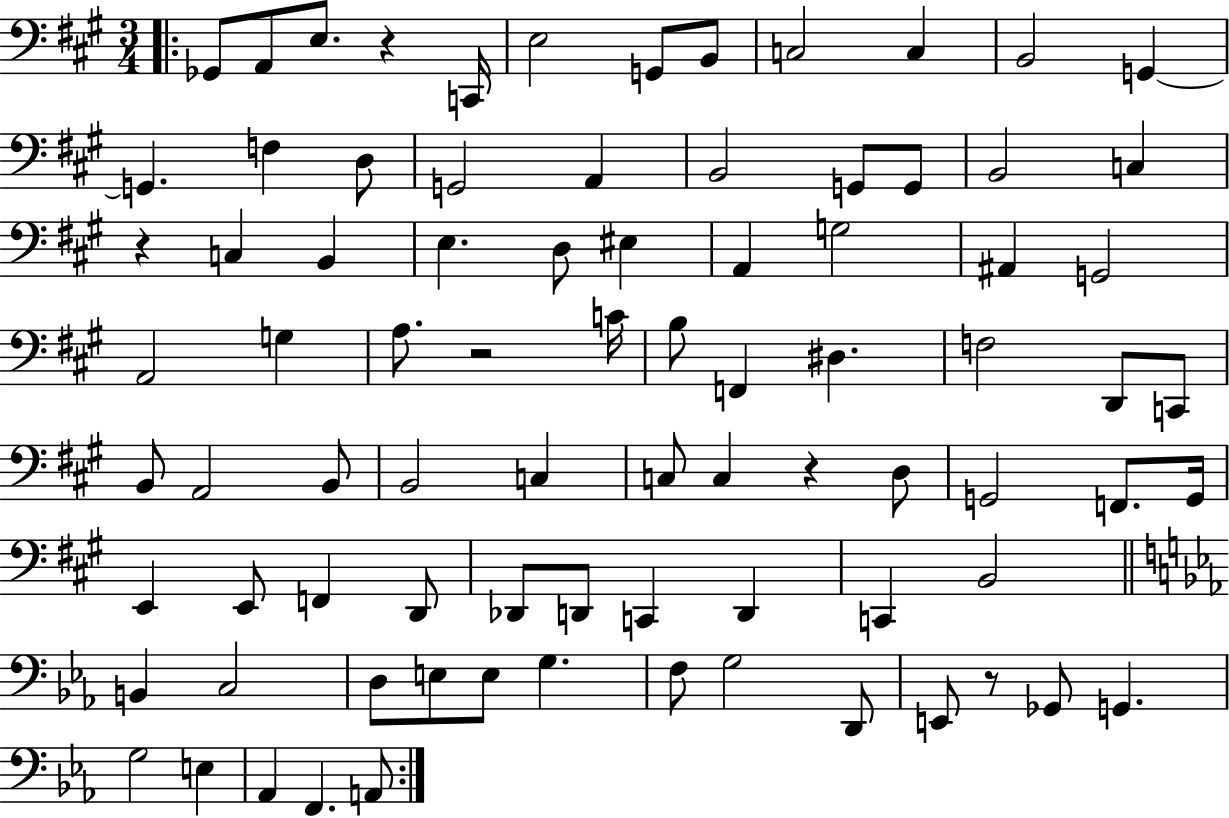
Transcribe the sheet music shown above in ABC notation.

X:1
T:
M:3/4
L:1/8
K:A clef=bass
|: _G,, A,, E,3/2 z2 =C,,/2 | E,4 =G,, B,, | =C,4 =C,2 | B,,4 =G,,2- |
=G,,3 =F,2 D, | =G,,4 A,,2 | B,,4 =G,, =G,, | B,,4 =C,2 |
z2 =C,2 B,,2 | E,3 D, ^E,2 | A,,2 =G,4 | ^A,,2 =G,,4 |
A,,4 =G,2 | A,3/2 z4 =C/2 | B, =F,,2 ^D,3 | =F,4 D,, =C,, |
B,, A,,4 B,, | B,,4 =C,2 | =C, =C,2 z2 D, | =G,,4 =F,,3/2 =G,,/2 |
E,,2 E,, =F,,2 D,, | _D,, =D,, =C,,2 =D,,2 | =C,,2 B,,4 ||
K:Eb clef=bass
=B,,2 C,4 | D, =E, =E, G,3 | F, G,4 D,, | =E,, z _G,, =G,,3 |
G,4 =E,2 | A,,2 F,,3 =A,, :|